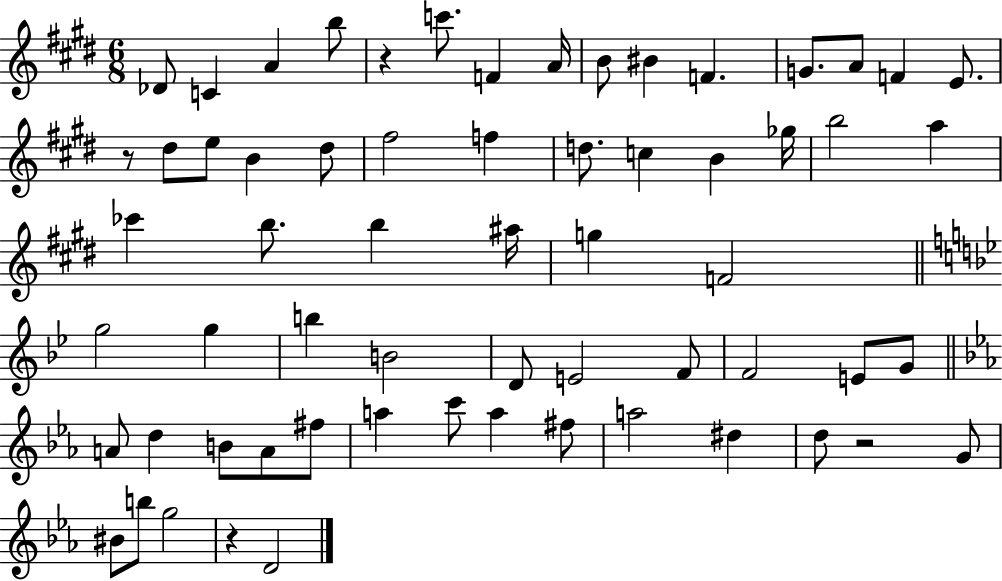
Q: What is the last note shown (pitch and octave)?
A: D4